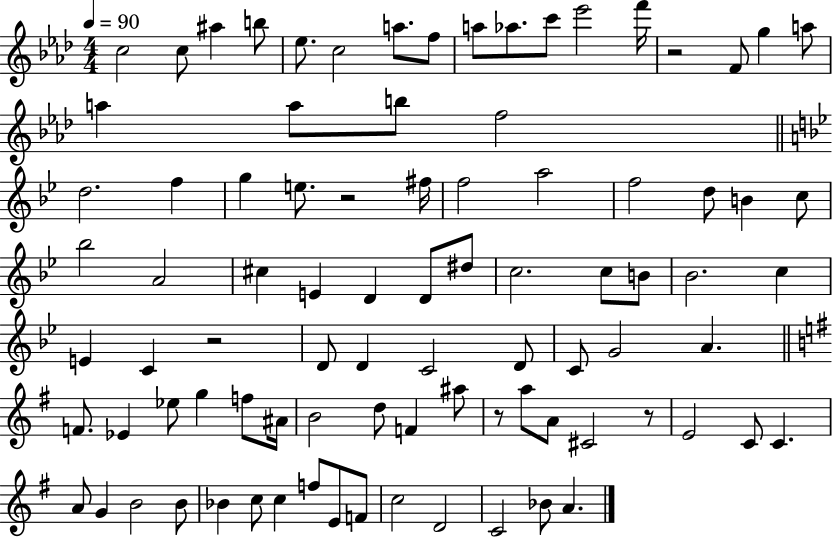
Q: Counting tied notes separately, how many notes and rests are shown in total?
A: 88